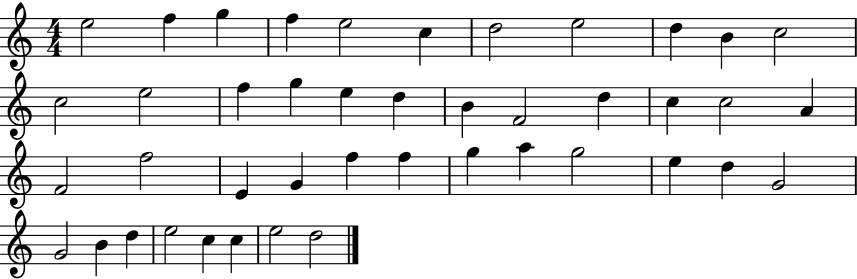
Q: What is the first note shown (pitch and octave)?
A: E5